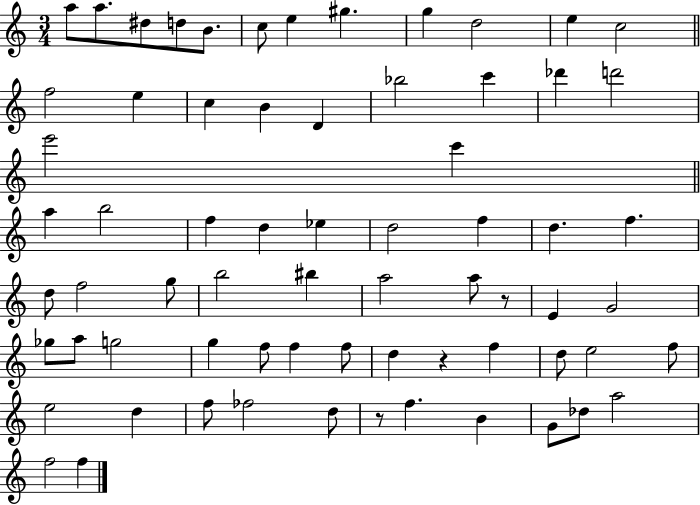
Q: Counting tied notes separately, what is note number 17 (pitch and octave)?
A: D4